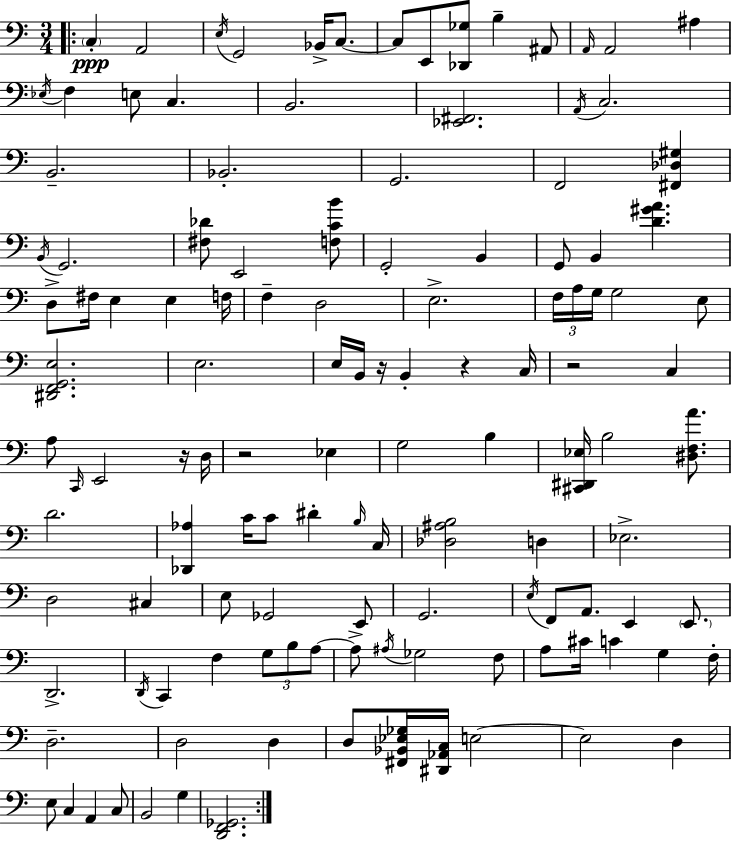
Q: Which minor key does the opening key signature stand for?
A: A minor